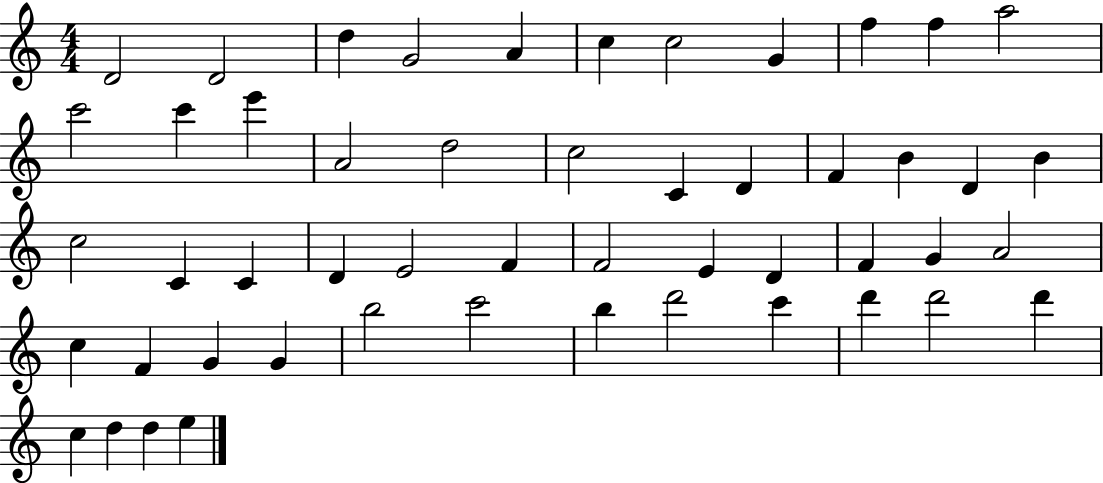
{
  \clef treble
  \numericTimeSignature
  \time 4/4
  \key c \major
  d'2 d'2 | d''4 g'2 a'4 | c''4 c''2 g'4 | f''4 f''4 a''2 | \break c'''2 c'''4 e'''4 | a'2 d''2 | c''2 c'4 d'4 | f'4 b'4 d'4 b'4 | \break c''2 c'4 c'4 | d'4 e'2 f'4 | f'2 e'4 d'4 | f'4 g'4 a'2 | \break c''4 f'4 g'4 g'4 | b''2 c'''2 | b''4 d'''2 c'''4 | d'''4 d'''2 d'''4 | \break c''4 d''4 d''4 e''4 | \bar "|."
}